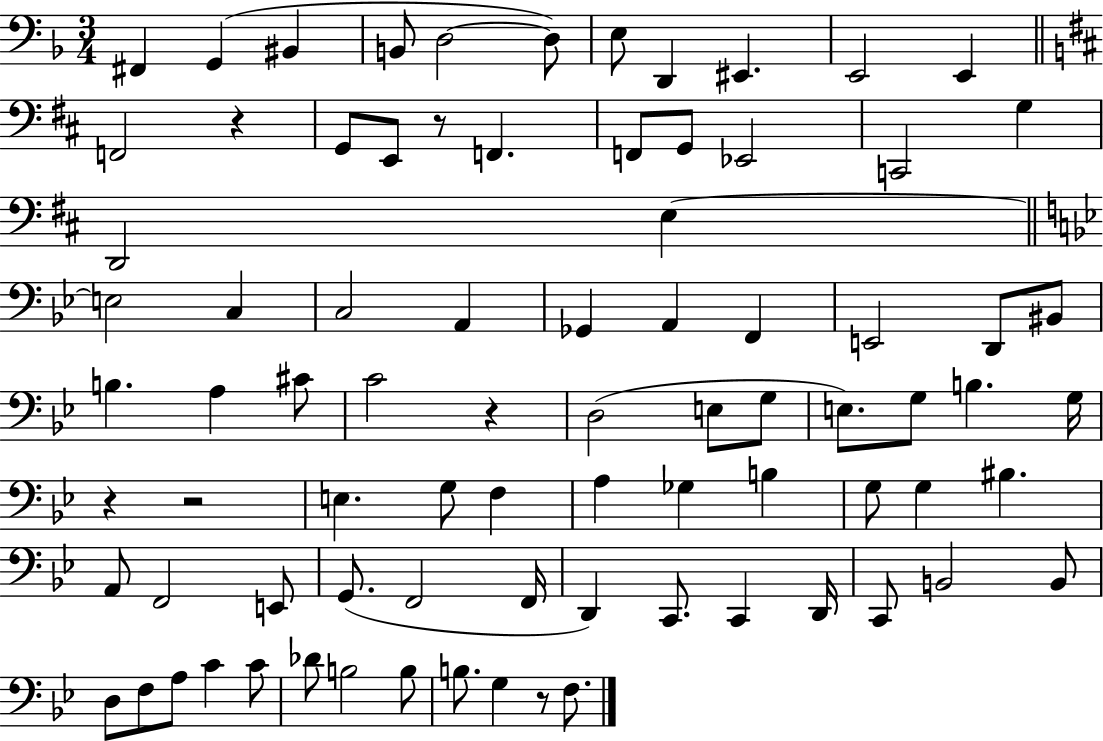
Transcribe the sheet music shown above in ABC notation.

X:1
T:
M:3/4
L:1/8
K:F clef=bass
^F,,2 (G,,2 ^B,,2 | =B,, D,4- D,) | E, D,,2 ^E,,3 | E,,4 E,,2 ||
K:D clef=bass
=F,,4 z2 | G,, E,, z =F,,3 | =F,, G,, _E,,4 | =C,,4 G,2 |
D,,4 E,2- ||
K:Bb clef=bass
=E,4 C,2 | C,4 A,,2 | _G,,2 A,,2 F,,2 | =E,,4 D,, ^B,, |
=B,3 A,2 ^C | C4 z2 | (D,4 =E, G, | =E,3/2) G, =B,3 G,/2 |
z2 z4 | =E,3 G, F,2 | A,2 _G,2 =B,2 | G, G,2 ^B,3 |
A,, F,,4 =E,, | (G,,3/2 F,,4 F,,/2 | D,,2) C,,3/2 C,,2 D,,/2 | C,, =B,,4 =B,, |
D, F, A, C2 C | _D =B,4 =B, | =B,3/2 G,2 z F,3/2 |]